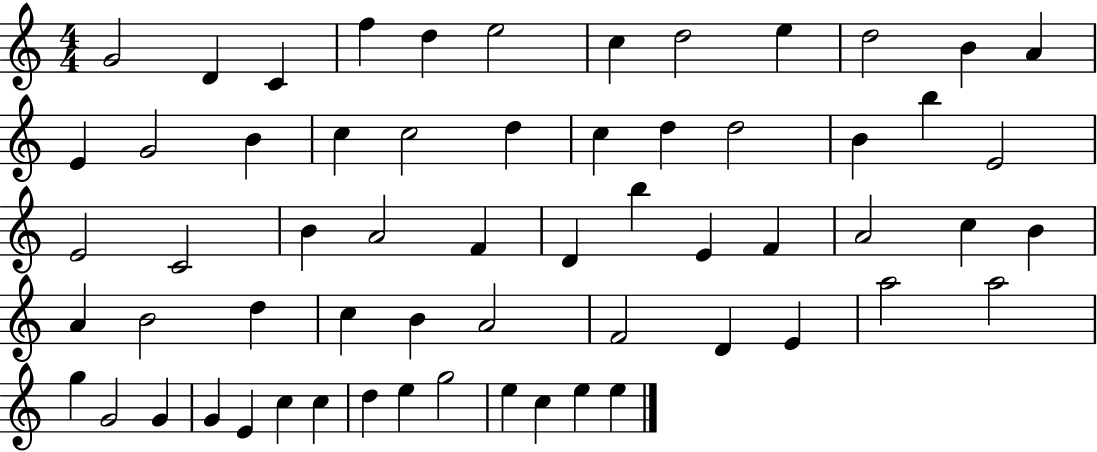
{
  \clef treble
  \numericTimeSignature
  \time 4/4
  \key c \major
  g'2 d'4 c'4 | f''4 d''4 e''2 | c''4 d''2 e''4 | d''2 b'4 a'4 | \break e'4 g'2 b'4 | c''4 c''2 d''4 | c''4 d''4 d''2 | b'4 b''4 e'2 | \break e'2 c'2 | b'4 a'2 f'4 | d'4 b''4 e'4 f'4 | a'2 c''4 b'4 | \break a'4 b'2 d''4 | c''4 b'4 a'2 | f'2 d'4 e'4 | a''2 a''2 | \break g''4 g'2 g'4 | g'4 e'4 c''4 c''4 | d''4 e''4 g''2 | e''4 c''4 e''4 e''4 | \break \bar "|."
}